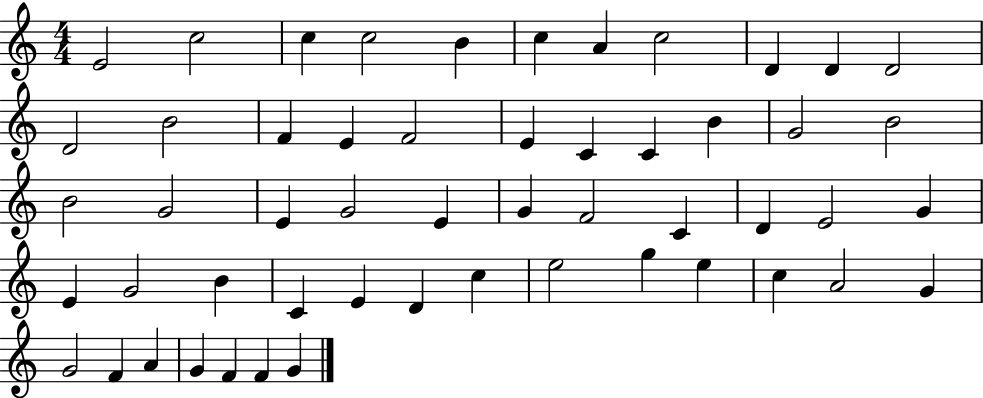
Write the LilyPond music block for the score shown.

{
  \clef treble
  \numericTimeSignature
  \time 4/4
  \key c \major
  e'2 c''2 | c''4 c''2 b'4 | c''4 a'4 c''2 | d'4 d'4 d'2 | \break d'2 b'2 | f'4 e'4 f'2 | e'4 c'4 c'4 b'4 | g'2 b'2 | \break b'2 g'2 | e'4 g'2 e'4 | g'4 f'2 c'4 | d'4 e'2 g'4 | \break e'4 g'2 b'4 | c'4 e'4 d'4 c''4 | e''2 g''4 e''4 | c''4 a'2 g'4 | \break g'2 f'4 a'4 | g'4 f'4 f'4 g'4 | \bar "|."
}